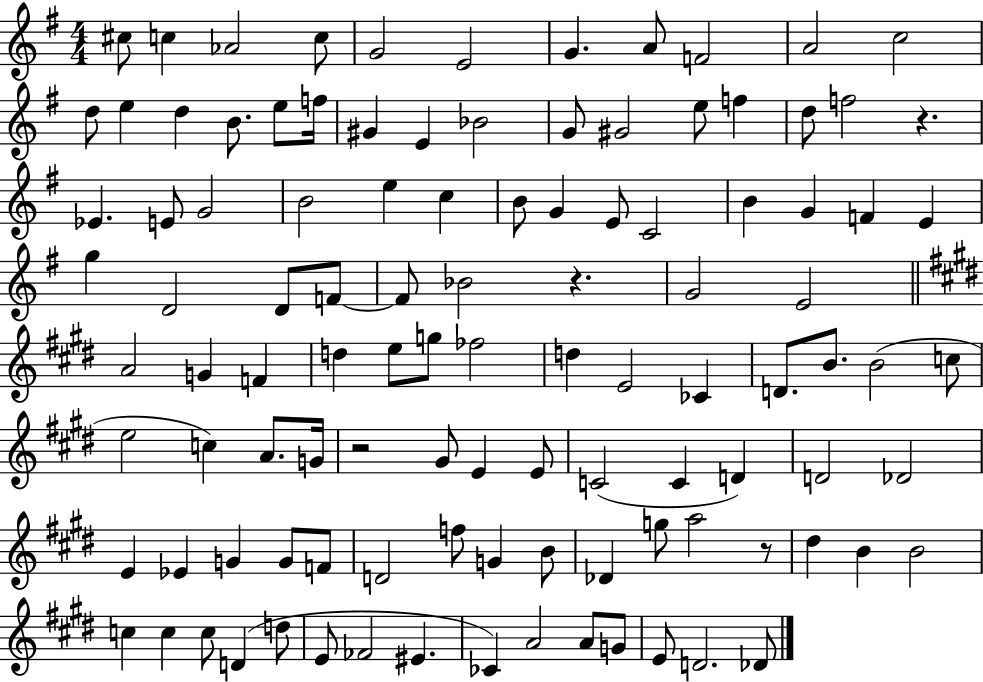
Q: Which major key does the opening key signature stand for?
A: G major